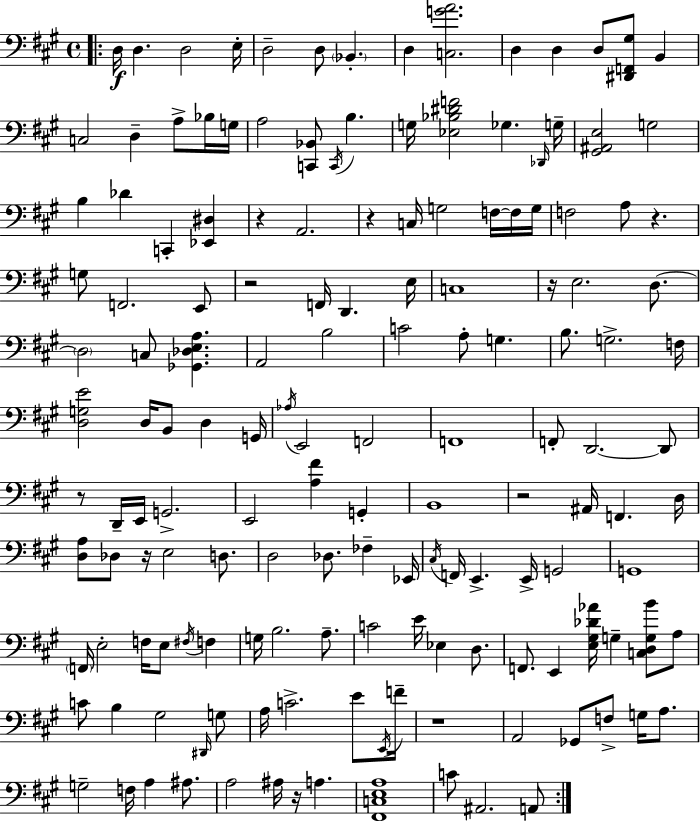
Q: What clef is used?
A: bass